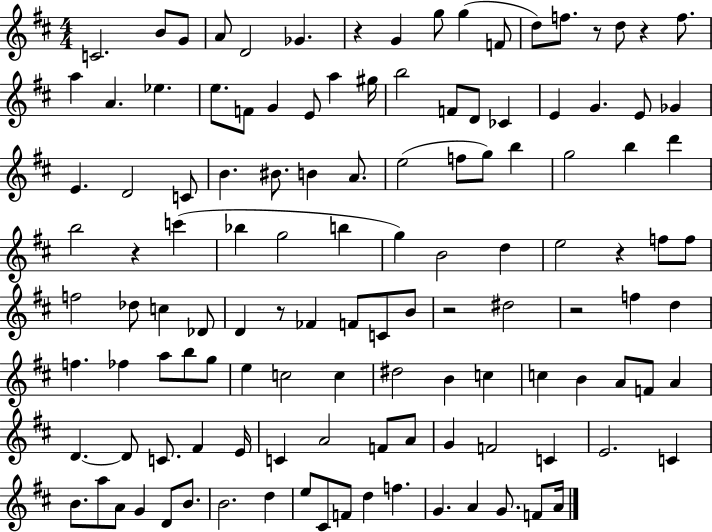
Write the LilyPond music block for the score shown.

{
  \clef treble
  \numericTimeSignature
  \time 4/4
  \key d \major
  c'2. b'8 g'8 | a'8 d'2 ges'4. | r4 g'4 g''8 g''4( f'8 | d''8) f''8. r8 d''8 r4 f''8. | \break a''4 a'4. ees''4. | e''8. f'8 g'4 e'8 a''4 gis''16 | b''2 f'8 d'8 ces'4 | e'4 g'4. e'8 ges'4 | \break e'4. d'2 c'8 | b'4. bis'8. b'4 a'8. | e''2( f''8 g''8) b''4 | g''2 b''4 d'''4 | \break b''2 r4 c'''4( | bes''4 g''2 b''4 | g''4) b'2 d''4 | e''2 r4 f''8 f''8 | \break f''2 des''8 c''4 des'8 | d'4 r8 fes'4 f'8 c'8 b'8 | r2 dis''2 | r2 f''4 d''4 | \break f''4. fes''4 a''8 b''8 g''8 | e''4 c''2 c''4 | dis''2 b'4 c''4 | c''4 b'4 a'8 f'8 a'4 | \break d'4.~ d'8 c'8. fis'4 e'16 | c'4 a'2 f'8 a'8 | g'4 f'2 c'4 | e'2. c'4 | \break b'8. a''8 a'8 g'4 d'8 b'8. | b'2. d''4 | e''8 cis'8 f'8 d''4 f''4. | g'4. a'4 g'8. f'8 a'16 | \break \bar "|."
}